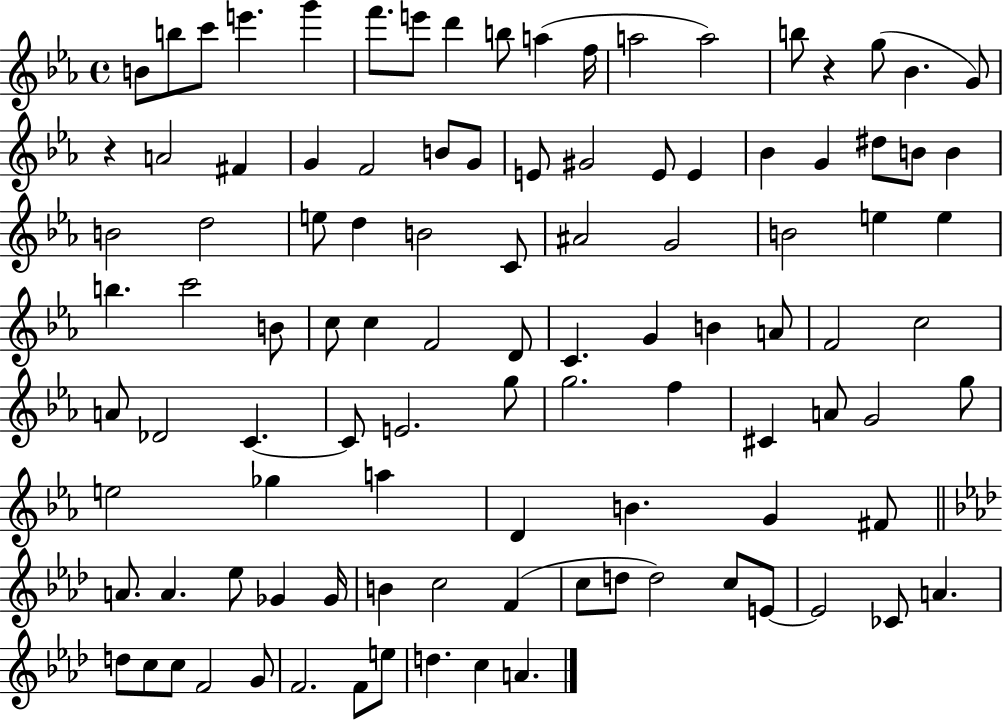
{
  \clef treble
  \time 4/4
  \defaultTimeSignature
  \key ees \major
  b'8 b''8 c'''8 e'''4. g'''4 | f'''8. e'''8 d'''4 b''8 a''4( f''16 | a''2 a''2) | b''8 r4 g''8( bes'4. g'8) | \break r4 a'2 fis'4 | g'4 f'2 b'8 g'8 | e'8 gis'2 e'8 e'4 | bes'4 g'4 dis''8 b'8 b'4 | \break b'2 d''2 | e''8 d''4 b'2 c'8 | ais'2 g'2 | b'2 e''4 e''4 | \break b''4. c'''2 b'8 | c''8 c''4 f'2 d'8 | c'4. g'4 b'4 a'8 | f'2 c''2 | \break a'8 des'2 c'4.~ | c'8 e'2. g''8 | g''2. f''4 | cis'4 a'8 g'2 g''8 | \break e''2 ges''4 a''4 | d'4 b'4. g'4 fis'8 | \bar "||" \break \key f \minor a'8. a'4. ees''8 ges'4 ges'16 | b'4 c''2 f'4( | c''8 d''8 d''2) c''8 e'8~ | e'2 ces'8 a'4. | \break d''8 c''8 c''8 f'2 g'8 | f'2. f'8 e''8 | d''4. c''4 a'4. | \bar "|."
}